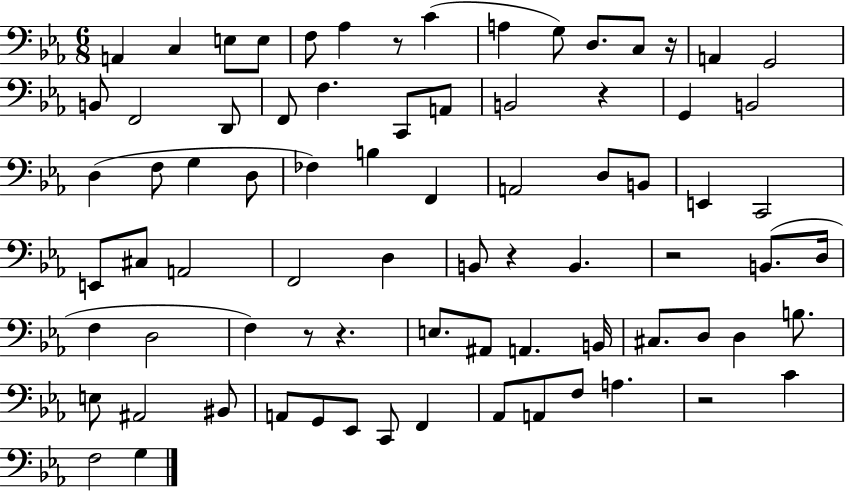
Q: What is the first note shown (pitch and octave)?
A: A2